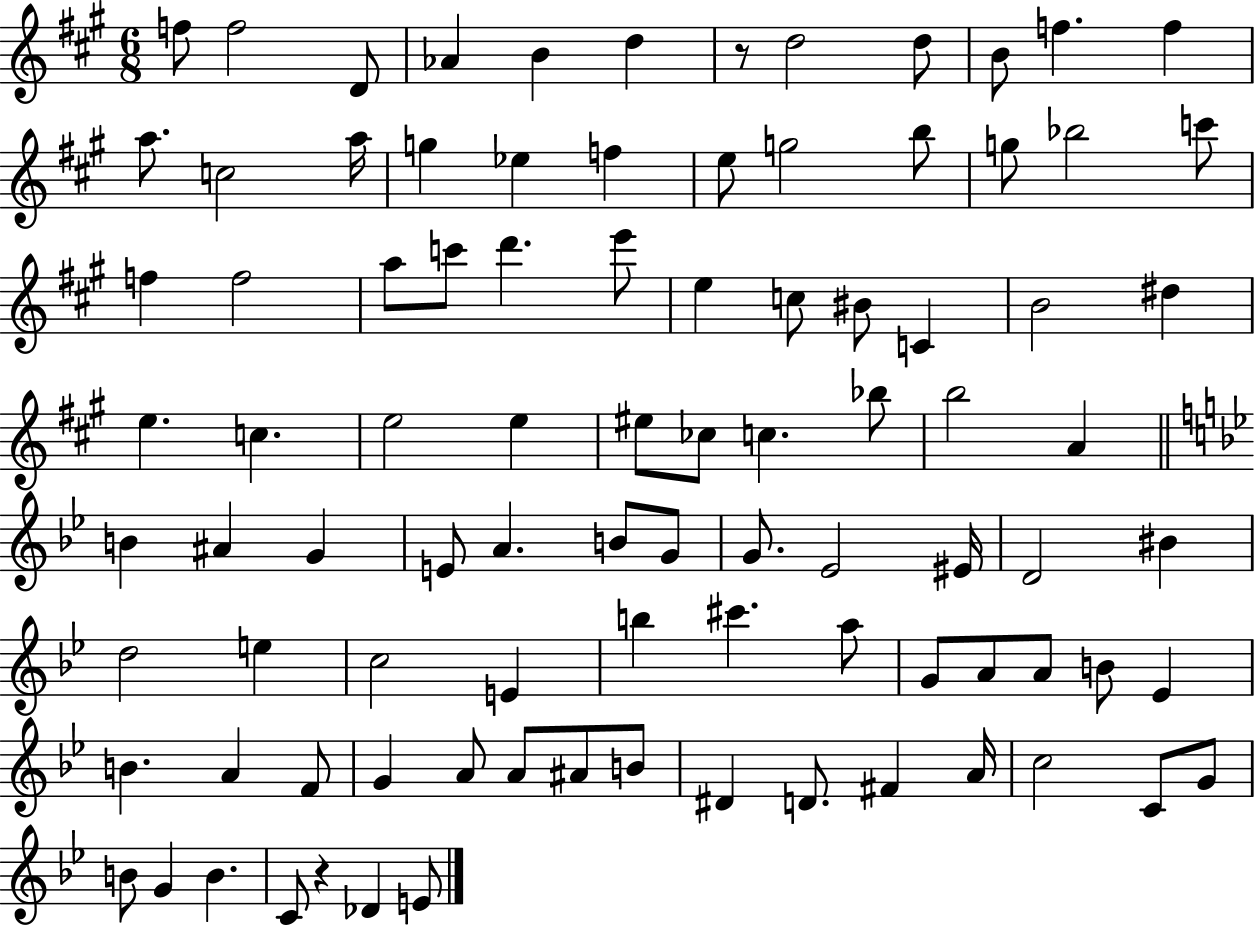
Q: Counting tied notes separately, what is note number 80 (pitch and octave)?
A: F#4